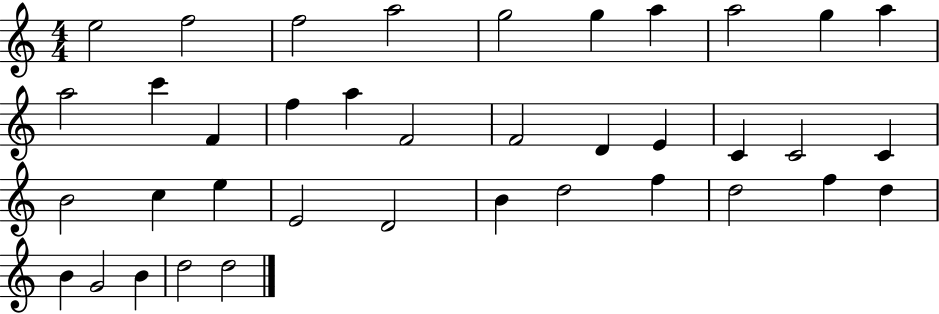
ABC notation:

X:1
T:
M:4/4
L:1/8
K:C
e4 f4 | f4 a4 | g4 g2 a2 | a4 g2 a2 |
a4 c'2 F2 | f2 a2 F4 | F4 D2 E2 | C2 C4 C2 |
B4 c2 e2 | E4 D4 | B2 d4 f2 | d4 f2 d2 |
B2 G4 B2 | d4 d4 |]